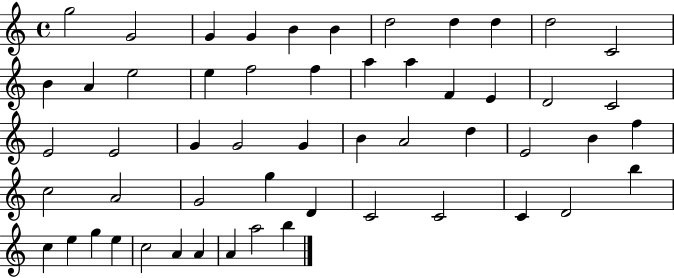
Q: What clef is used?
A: treble